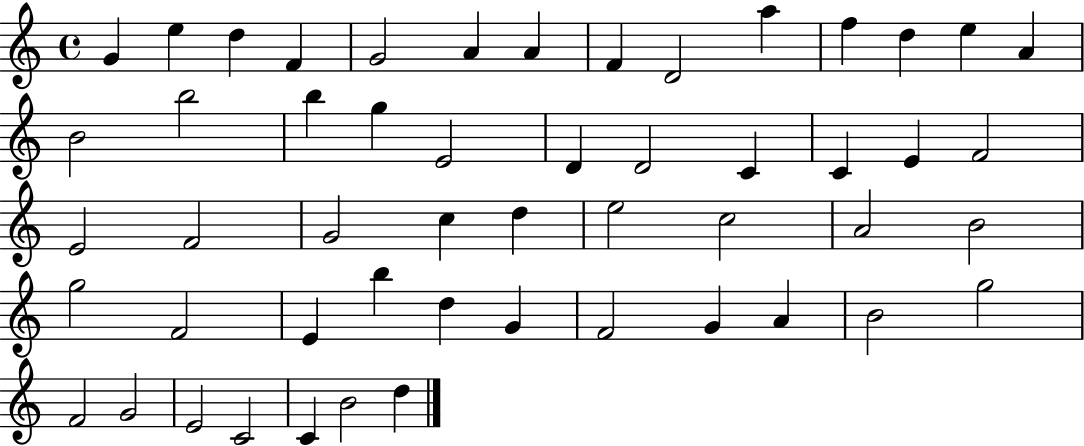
{
  \clef treble
  \time 4/4
  \defaultTimeSignature
  \key c \major
  g'4 e''4 d''4 f'4 | g'2 a'4 a'4 | f'4 d'2 a''4 | f''4 d''4 e''4 a'4 | \break b'2 b''2 | b''4 g''4 e'2 | d'4 d'2 c'4 | c'4 e'4 f'2 | \break e'2 f'2 | g'2 c''4 d''4 | e''2 c''2 | a'2 b'2 | \break g''2 f'2 | e'4 b''4 d''4 g'4 | f'2 g'4 a'4 | b'2 g''2 | \break f'2 g'2 | e'2 c'2 | c'4 b'2 d''4 | \bar "|."
}